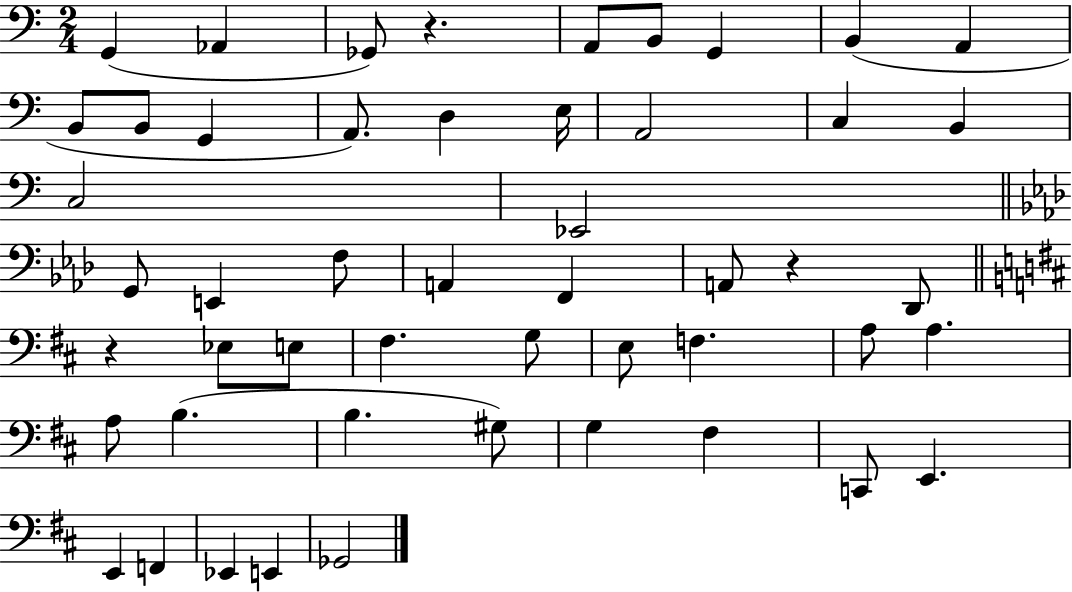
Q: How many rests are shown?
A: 3